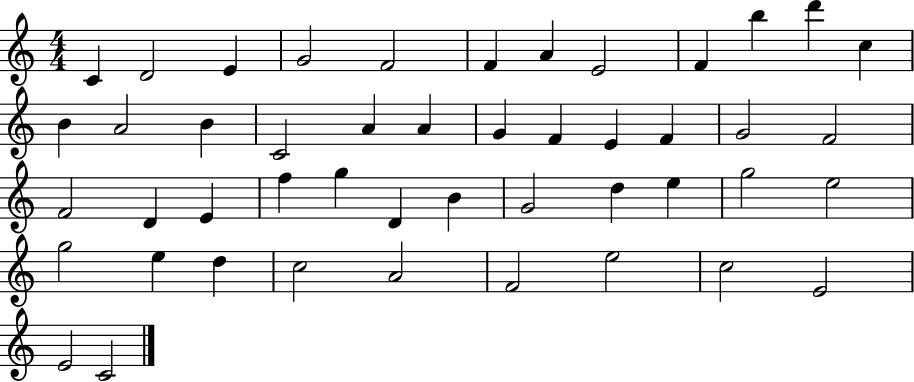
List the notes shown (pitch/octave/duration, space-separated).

C4/q D4/h E4/q G4/h F4/h F4/q A4/q E4/h F4/q B5/q D6/q C5/q B4/q A4/h B4/q C4/h A4/q A4/q G4/q F4/q E4/q F4/q G4/h F4/h F4/h D4/q E4/q F5/q G5/q D4/q B4/q G4/h D5/q E5/q G5/h E5/h G5/h E5/q D5/q C5/h A4/h F4/h E5/h C5/h E4/h E4/h C4/h